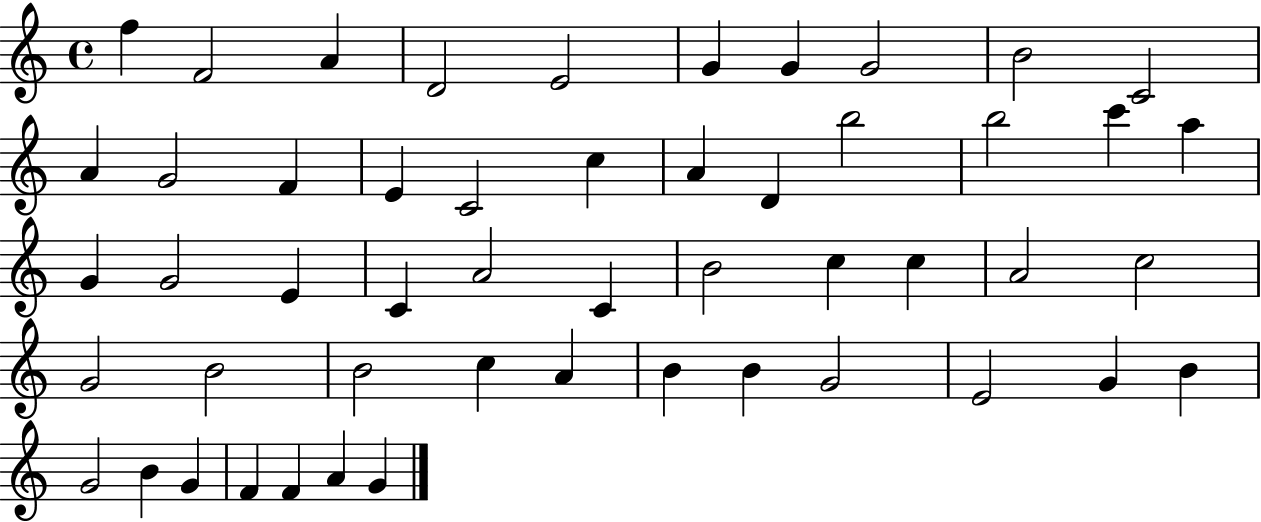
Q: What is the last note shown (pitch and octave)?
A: G4